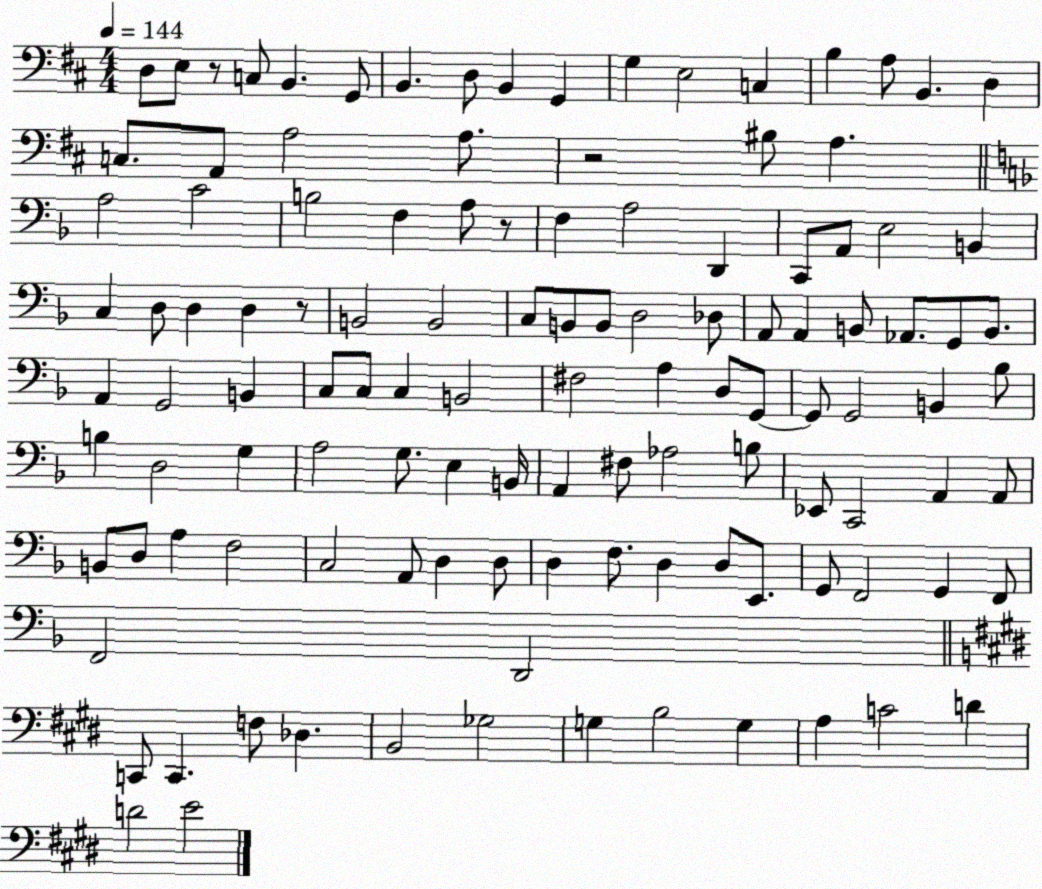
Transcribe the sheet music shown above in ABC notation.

X:1
T:
M:4/4
L:1/8
Q:1/4=144
K:D clef=bass
D, E, z =C, B,,3 G,, | B,,3 D, B,,2 G,,2 | G,2 E,4 =C,2 | B,2 A, B,,3 D,2 |
=C,3/2 A,, A,4 A,3/2 | z4 ^B, A,3 ||
K:Dm clef=bass
A,4 C4 | =B,4 F,2 A, z | F,2 A,4 D,,2 | C,, A,, E,4 =B,,2 |
C,2 D, D,2 D,2 z | =B,,4 =B,,4 | C, =B,, =B,, D,4 _D, | A,, A,,2 =B,, _A,,3/2 G,, =B,,3/2 |
A,,2 G,,4 =B,,2 | C, C, C,2 =B,,4 | ^F,4 A,2 D, G,,- | G,, G,,4 =B,,2 _B, |
=B,2 D,4 G,2 | A,4 G,3/2 E,2 =B,,/2 | A,,2 ^F, _A,4 =B, | _E,, C,,4 A,,2 A,, |
=B,, D, A,2 F,4 | C,4 A,, D,2 D, | D,2 F,3/2 D,2 D, E,,3/2 | G,, F,,4 G,,2 F,, |
F,,4 D,,4 ||
K:E clef=bass
=C,, =C,,3 =F, _D,3 | B,,4 _G,4 | =G,2 B,4 =G,2 | A,2 =C4 =D2 |
=D4 E4 |]